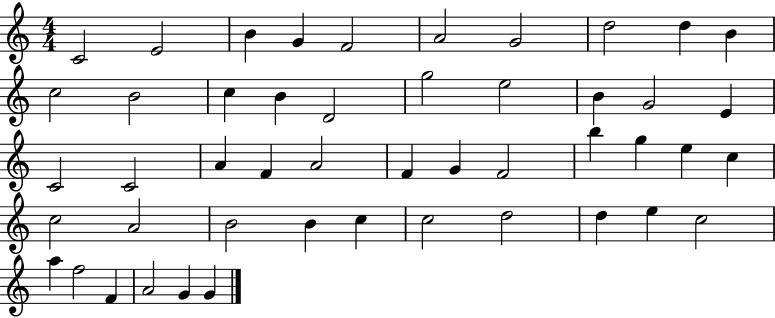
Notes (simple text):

C4/h E4/h B4/q G4/q F4/h A4/h G4/h D5/h D5/q B4/q C5/h B4/h C5/q B4/q D4/h G5/h E5/h B4/q G4/h E4/q C4/h C4/h A4/q F4/q A4/h F4/q G4/q F4/h B5/q G5/q E5/q C5/q C5/h A4/h B4/h B4/q C5/q C5/h D5/h D5/q E5/q C5/h A5/q F5/h F4/q A4/h G4/q G4/q